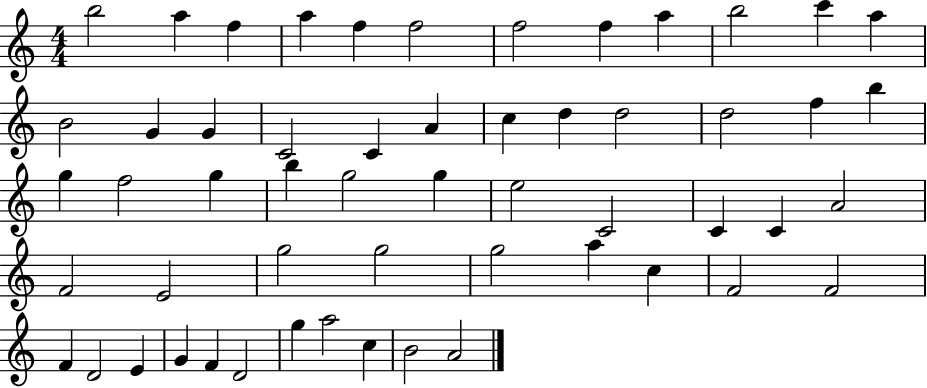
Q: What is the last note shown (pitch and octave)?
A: A4